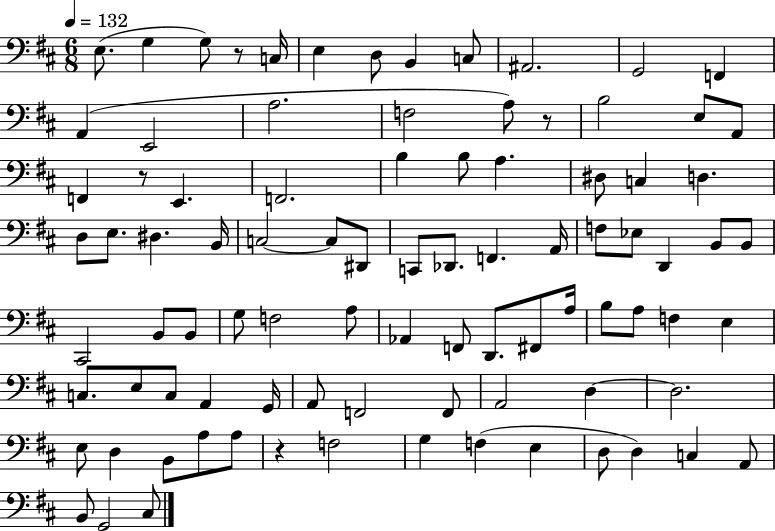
X:1
T:
M:6/8
L:1/8
Q:1/4=132
K:D clef=bass
(E,3/2 G,2 G,) z =C,/2 | E,2 D, B,,2 =C, | ^A,,6 | G,,4 =F,,2 |
(A,,2 E,,4 | A,6 | =F,4 A,) z | B,4 E, A,, |
=F,,2 z E,,3 | =F,,6 | B,2 B, A,3 | ^D, =C,2 =D,3 |
D, E,3/2 ^D,3 B,,/2 | =C,4- =C, ^D,, | =C,, _D,,3/2 =F,,3 A,,/2 | =F, _E, D,,2 B,, B,, |
C,,4 B,, B,, | G, =F,4 A, | _A,,2 =F,, D,,3/2 ^F,, =A,/2 | B, A, =F,2 E,2 |
=C,3/2 E, =C, A,,2 G,,/2 | A,, =F,,4 =F,, | A,,4 D,2- | D,6 |
E, D,2 B,, A, A, | z2 =F,4 | G,2 (=F,2 E,2 | D, D,2) =C,2 A,, |
B,, G,,4 C, |]